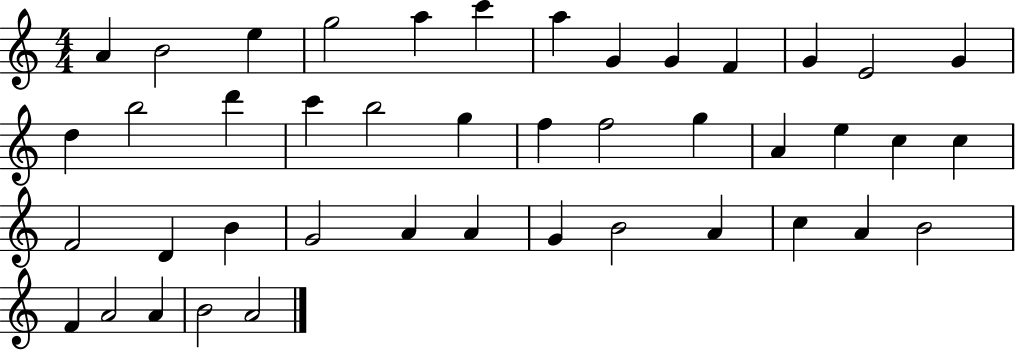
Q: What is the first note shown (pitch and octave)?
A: A4